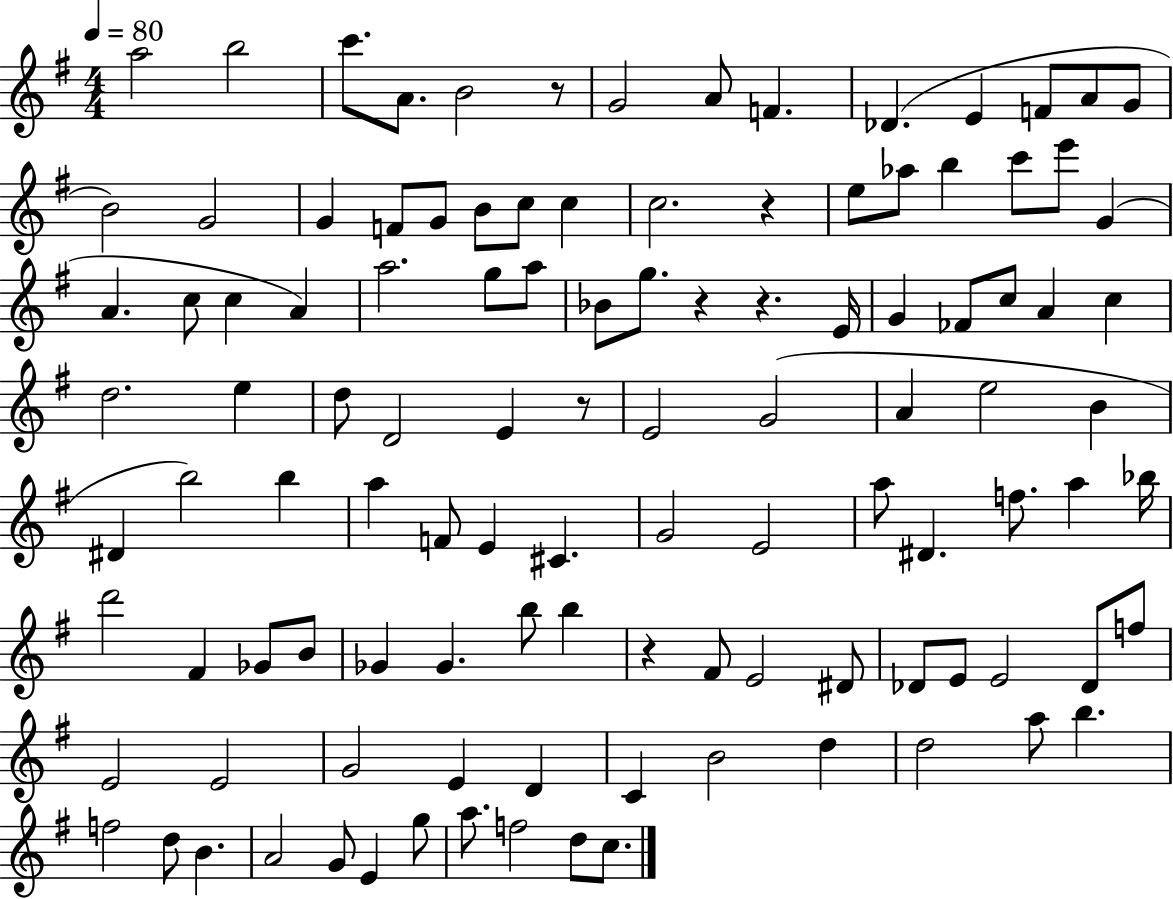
A5/h B5/h C6/e. A4/e. B4/h R/e G4/h A4/e F4/q. Db4/q. E4/q F4/e A4/e G4/e B4/h G4/h G4/q F4/e G4/e B4/e C5/e C5/q C5/h. R/q E5/e Ab5/e B5/q C6/e E6/e G4/q A4/q. C5/e C5/q A4/q A5/h. G5/e A5/e Bb4/e G5/e. R/q R/q. E4/s G4/q Fb4/e C5/e A4/q C5/q D5/h. E5/q D5/e D4/h E4/q R/e E4/h G4/h A4/q E5/h B4/q D#4/q B5/h B5/q A5/q F4/e E4/q C#4/q. G4/h E4/h A5/e D#4/q. F5/e. A5/q Bb5/s D6/h F#4/q Gb4/e B4/e Gb4/q Gb4/q. B5/e B5/q R/q F#4/e E4/h D#4/e Db4/e E4/e E4/h Db4/e F5/e E4/h E4/h G4/h E4/q D4/q C4/q B4/h D5/q D5/h A5/e B5/q. F5/h D5/e B4/q. A4/h G4/e E4/q G5/e A5/e. F5/h D5/e C5/e.